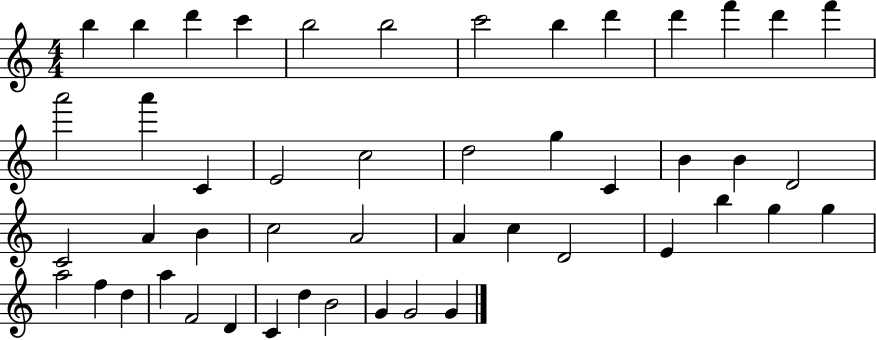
X:1
T:
M:4/4
L:1/8
K:C
b2 b2 d'2 c'2 | b4 b4 | c'4 b2 d'2 | d'2 f'2 d'2 f'2 |
a'4 a'2 C2 | E4 c4 | d4 g2 C2 | B2 B2 D4 |
C4 A2 B2 | c4 A4 | A2 c2 D4 | E2 b2 g2 g2 |
a4 f2 d2 | a2 F4 D2 | C2 d2 B4 | G2 G4 G2 |]